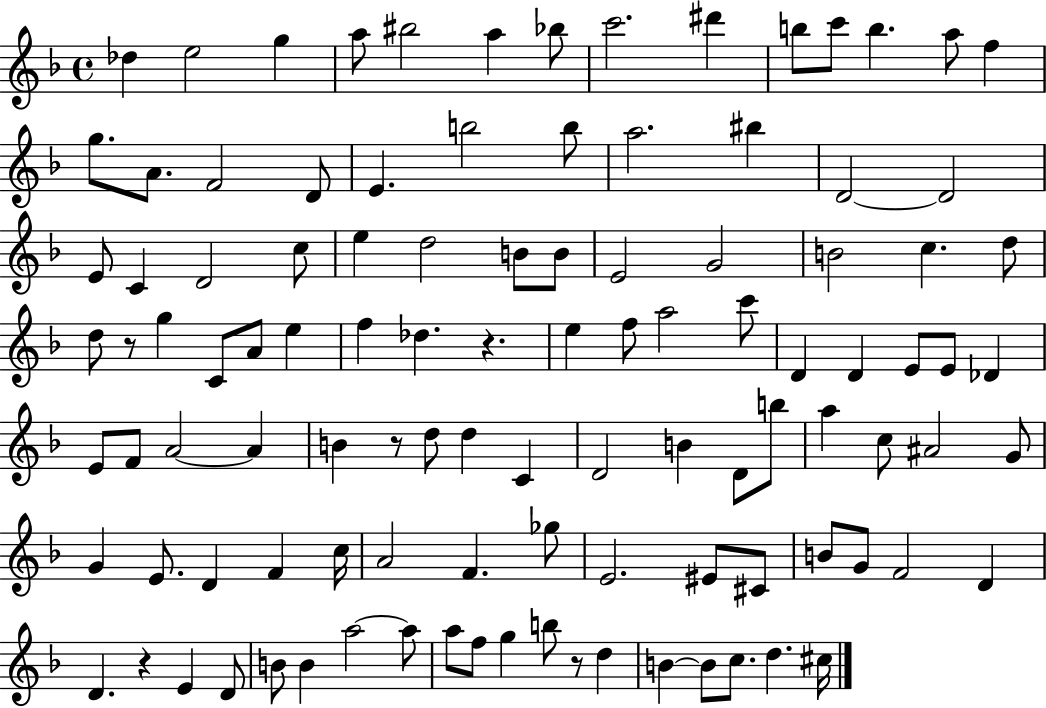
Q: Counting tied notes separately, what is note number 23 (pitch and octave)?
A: B#5